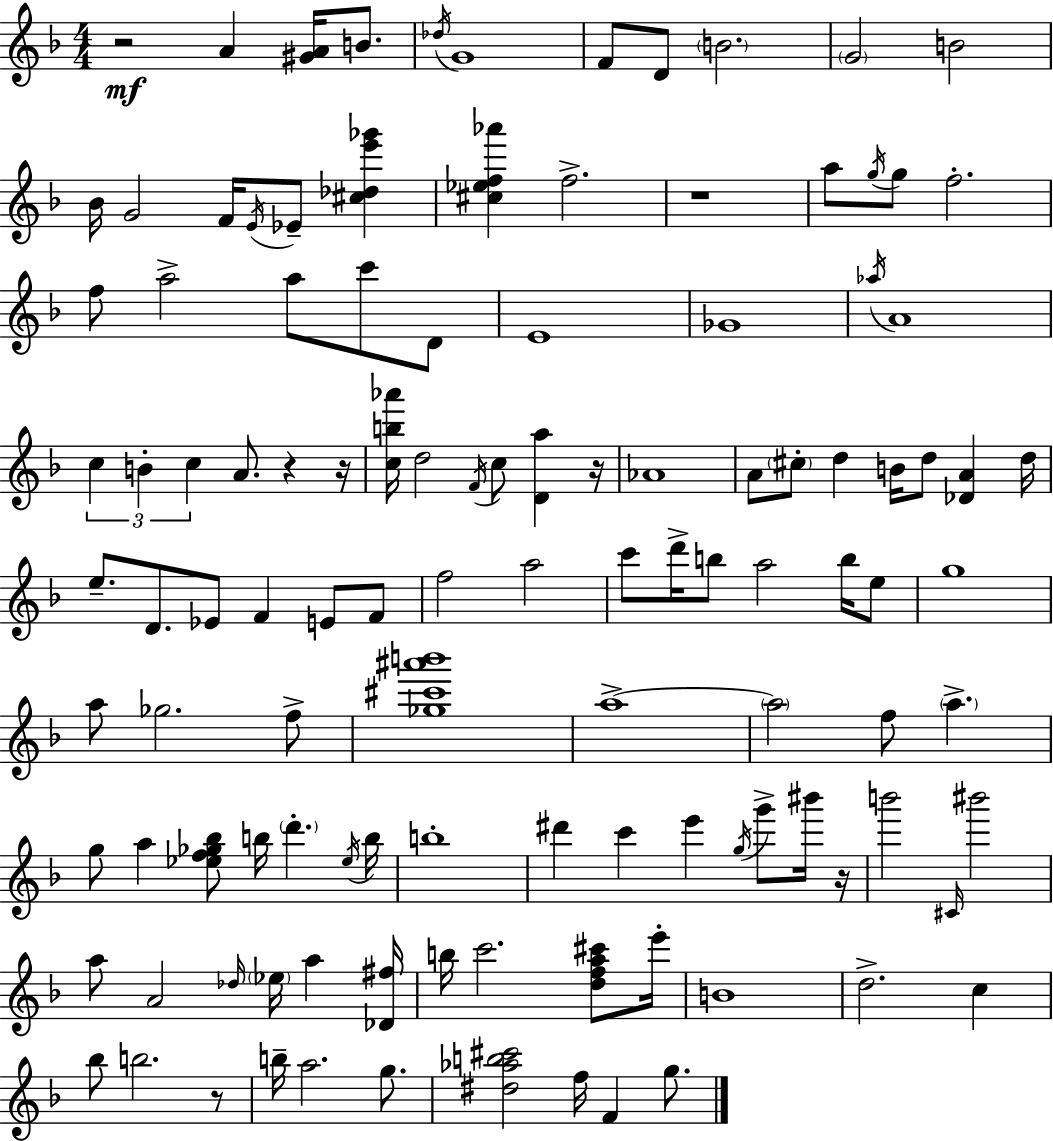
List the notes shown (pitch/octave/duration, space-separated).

R/h A4/q [G#4,A4]/s B4/e. {Db5/s} G4/w F4/e D4/e B4/h. G4/h B4/h Bb4/s G4/h F4/s {E4/s} Eb4/e [C#5,Db5,E6,Gb6]/q [C#5,Eb5,F5,Ab6]/q F5/h. R/w A5/e {G5/s} G5/e F5/h. F5/e A5/h A5/e C6/e D4/e E4/w Gb4/w {Ab5/s} A4/w 3(C5/q B4/q C5/q) A4/e. R/q R/s [C5,B5,Ab6]/s D5/h {F4/s} C5/e [D4,A5]/q R/s Ab4/w A4/e C#5/e D5/q B4/s D5/e [Db4,A4]/q D5/s E5/e. D4/e. Eb4/e F4/q E4/e F4/e F5/h A5/h C6/e D6/s B5/e A5/h B5/s E5/e G5/w A5/e Gb5/h. F5/e [Gb5,C#6,A#6,B6]/w A5/w A5/h F5/e A5/q. G5/e A5/q [Eb5,F5,Gb5,Bb5]/e B5/s D6/q. {Eb5/s} B5/s B5/w D#6/q C6/q E6/q {G5/s} G6/e B#6/s R/s B6/h {C#4/s} B#6/h A5/e A4/h {Db5/s} Eb5/s A5/q [Db4,F#5]/s B5/s C6/h. [D5,F5,A5,C#6]/e E6/s B4/w D5/h. C5/q Bb5/e B5/h. R/e B5/s A5/h. G5/e. [D#5,Ab5,B5,C#6]/h F5/s F4/q G5/e.